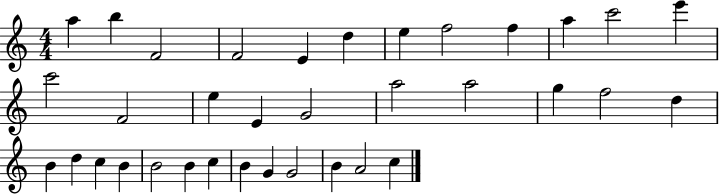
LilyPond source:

{
  \clef treble
  \numericTimeSignature
  \time 4/4
  \key c \major
  a''4 b''4 f'2 | f'2 e'4 d''4 | e''4 f''2 f''4 | a''4 c'''2 e'''4 | \break c'''2 f'2 | e''4 e'4 g'2 | a''2 a''2 | g''4 f''2 d''4 | \break b'4 d''4 c''4 b'4 | b'2 b'4 c''4 | b'4 g'4 g'2 | b'4 a'2 c''4 | \break \bar "|."
}